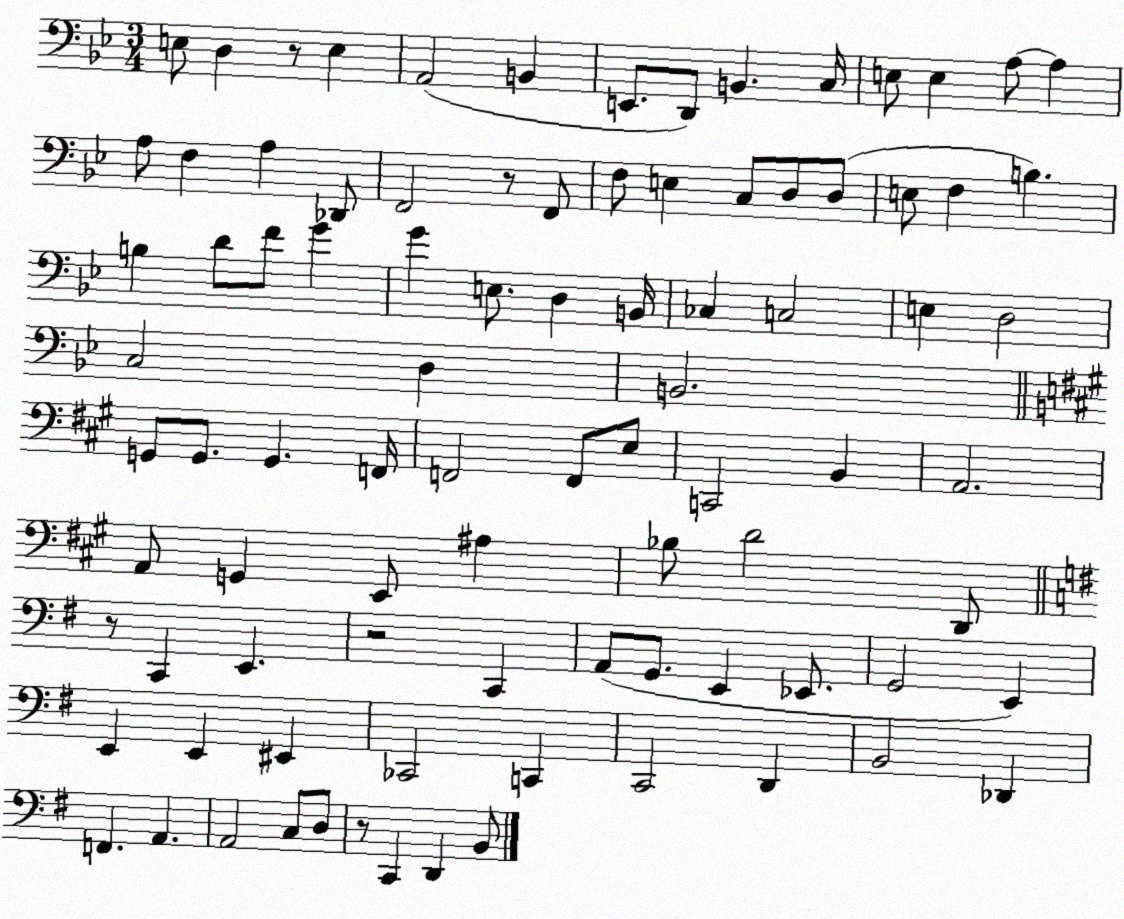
X:1
T:
M:3/4
L:1/8
K:Bb clef=bass
=E, D,2 z =E,2 | (A,,4 =B,,2 | =E,,3/2 D,,) =B,,3 C,/2 | =E, =E,2 A,- A,2 |
A, F,2 A,2 _D,, | F,,4 z F,, | F, =E,2 C, D, (D, | =E, F,2 =B,3) |
=B,2 D F G2 | G2 =E,3/2 D,2 =B,,/2 | _C,2 =C,4 | =E,2 D,4 |
C,4 D,2 | =B,,6 ||
K:A clef=bass
=G,, =G,,3/2 =G,,3 =F,,/2 | =F,,4 =F,, E, | =C,,4 B,,2 | A,,6 |
A,, =G,,2 E,, ^A,2 | _B, D4 D,, ||
K:G clef=bass
z C,,2 E,,3 | z4 C,,2 | (A,, G,,3/2 E,,2 _E,,3/2 | G,,4 E,,2) |
E,,2 E,,2 ^E,,2 | _C,,4 =C,,2 | C,,4 D,,2 | B,,4 _D,,2 |
=F,,3 A,,3 | A,,4 C, D, | z C,,2 D,,2 B,, |]